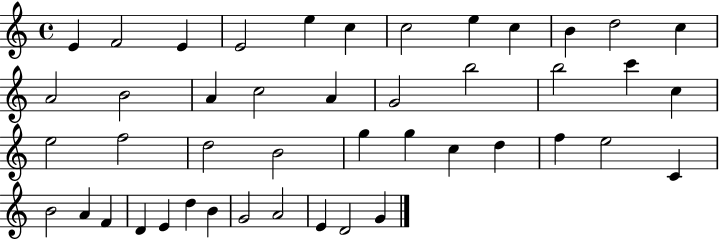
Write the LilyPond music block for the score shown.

{
  \clef treble
  \time 4/4
  \defaultTimeSignature
  \key c \major
  e'4 f'2 e'4 | e'2 e''4 c''4 | c''2 e''4 c''4 | b'4 d''2 c''4 | \break a'2 b'2 | a'4 c''2 a'4 | g'2 b''2 | b''2 c'''4 c''4 | \break e''2 f''2 | d''2 b'2 | g''4 g''4 c''4 d''4 | f''4 e''2 c'4 | \break b'2 a'4 f'4 | d'4 e'4 d''4 b'4 | g'2 a'2 | e'4 d'2 g'4 | \break \bar "|."
}